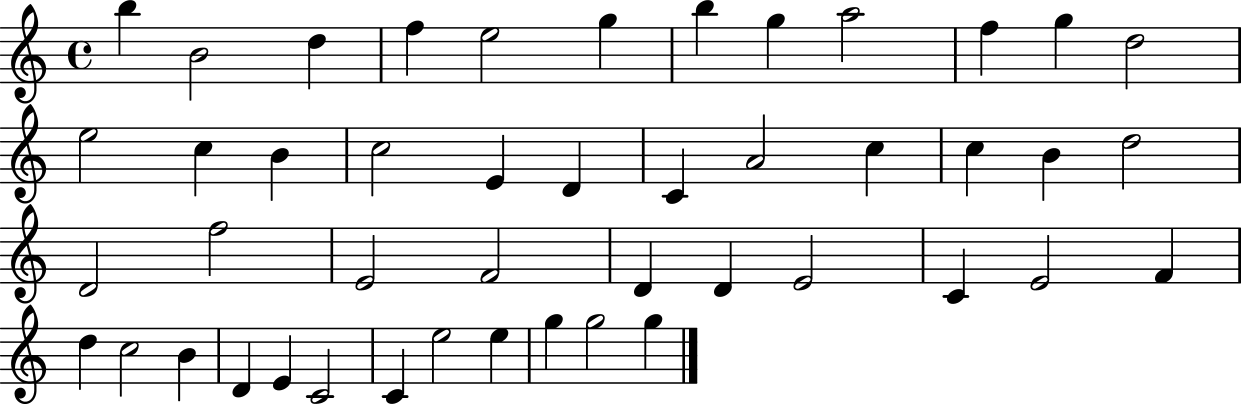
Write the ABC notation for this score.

X:1
T:
M:C
L:1/8
K:C
b2 B4 d2 | f2 e4 g2 | b2 g2 a4 | f2 g2 d4 |
e4 c2 B2 | c4 E2 D2 | C2 A4 c2 | c2 B2 d4 |
D4 f4 | E4 F4 | D2 D2 E4 | C2 E4 F2 |
d2 c4 B2 | D2 E2 C4 | C2 e4 e2 | g2 g4 g2 |]